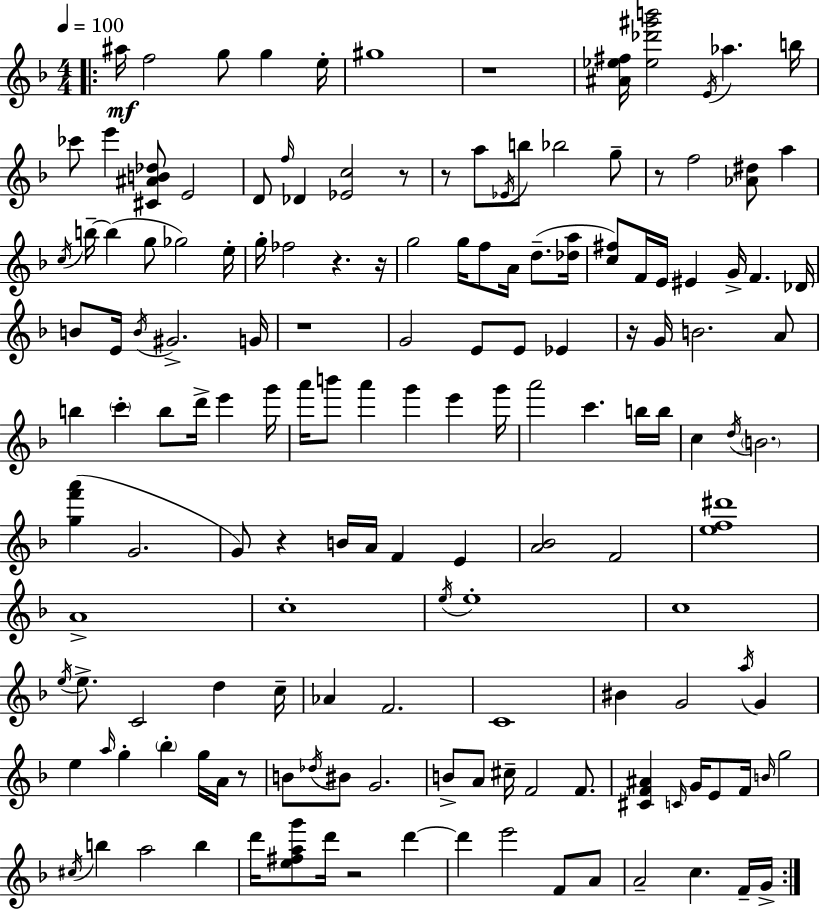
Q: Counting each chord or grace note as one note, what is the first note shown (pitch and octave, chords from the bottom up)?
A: A#5